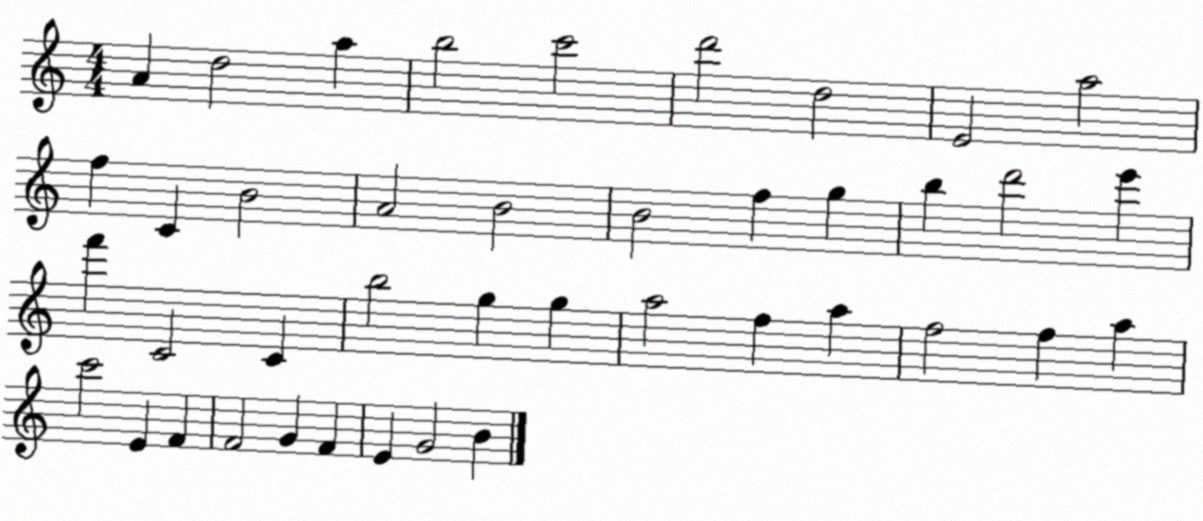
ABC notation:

X:1
T:
M:4/4
L:1/8
K:C
A2 d4 a2 | b4 c'4 | d'4 d4 | E4 a4 |
f2 C2 B4 | A4 B4 | B4 f2 g2 | b2 d'4 e'2 |
f'2 C4 C2 | b4 g2 g2 | a4 f2 a2 | f4 f2 a2 |
c'4 E2 F2 | F4 G2 F2 | E2 G4 B2 |]